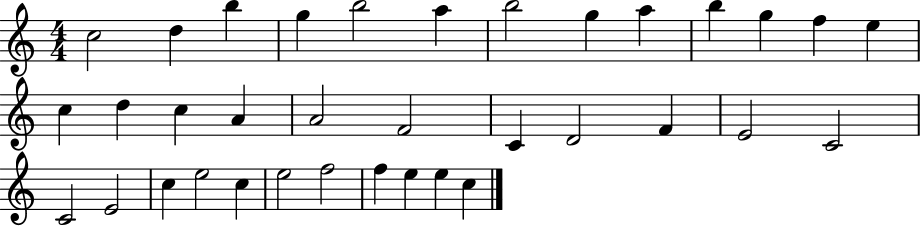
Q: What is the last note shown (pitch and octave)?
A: C5